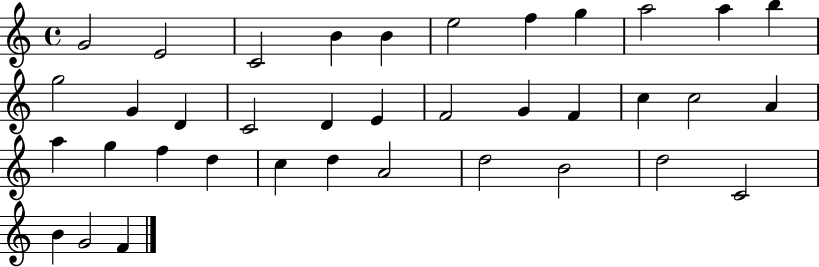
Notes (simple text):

G4/h E4/h C4/h B4/q B4/q E5/h F5/q G5/q A5/h A5/q B5/q G5/h G4/q D4/q C4/h D4/q E4/q F4/h G4/q F4/q C5/q C5/h A4/q A5/q G5/q F5/q D5/q C5/q D5/q A4/h D5/h B4/h D5/h C4/h B4/q G4/h F4/q